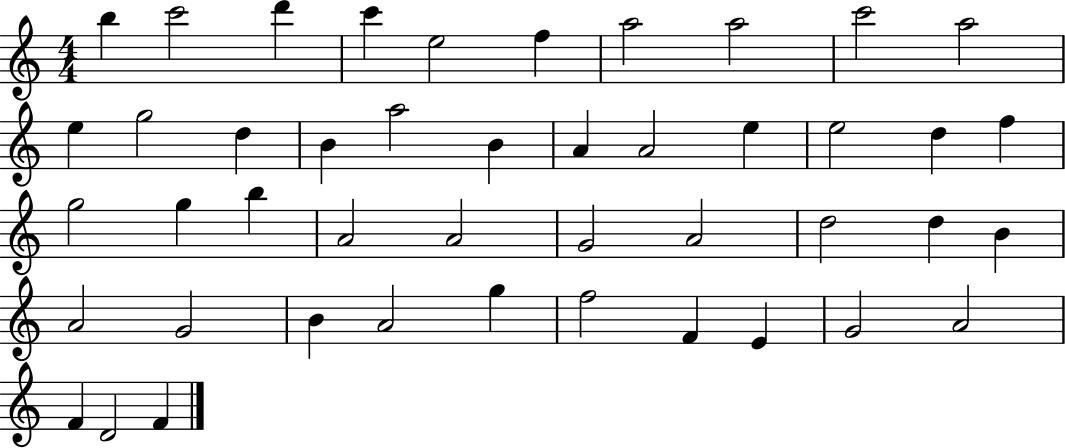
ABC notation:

X:1
T:
M:4/4
L:1/8
K:C
b2 c'4 d'2 | c'2 e4 f2 | a4 a4 | c'4 a4 |
e2 g4 d2 | B2 a4 B2 | A2 A4 e2 | e4 d2 f2 |
g4 g2 b2 | A4 A4 | G4 A4 | d4 d2 B2 |
A4 G4 | B2 A4 g2 | f4 F2 E2 | G4 A4 |
F2 D4 F2 |]